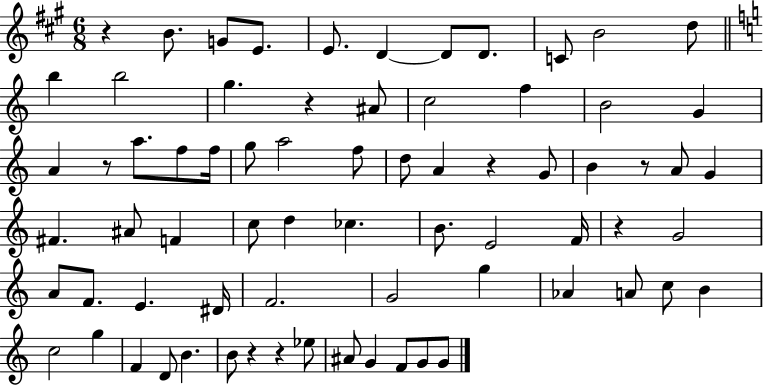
R/q B4/e. G4/e E4/e. E4/e. D4/q D4/e D4/e. C4/e B4/h D5/e B5/q B5/h G5/q. R/q A#4/e C5/h F5/q B4/h G4/q A4/q R/e A5/e. F5/e F5/s G5/e A5/h F5/e D5/e A4/q R/q G4/e B4/q R/e A4/e G4/q F#4/q. A#4/e F4/q C5/e D5/q Cb5/q. B4/e. E4/h F4/s R/q G4/h A4/e F4/e. E4/q. D#4/s F4/h. G4/h G5/q Ab4/q A4/e C5/e B4/q C5/h G5/q F4/q D4/e B4/q. B4/e R/q R/q Eb5/e A#4/e G4/q F4/e G4/e G4/e